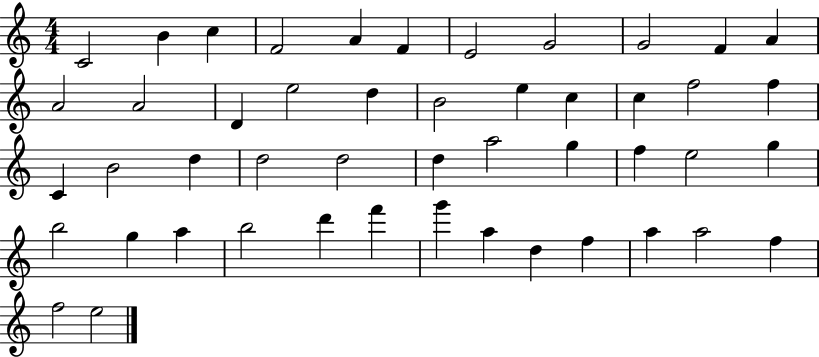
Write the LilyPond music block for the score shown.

{
  \clef treble
  \numericTimeSignature
  \time 4/4
  \key c \major
  c'2 b'4 c''4 | f'2 a'4 f'4 | e'2 g'2 | g'2 f'4 a'4 | \break a'2 a'2 | d'4 e''2 d''4 | b'2 e''4 c''4 | c''4 f''2 f''4 | \break c'4 b'2 d''4 | d''2 d''2 | d''4 a''2 g''4 | f''4 e''2 g''4 | \break b''2 g''4 a''4 | b''2 d'''4 f'''4 | g'''4 a''4 d''4 f''4 | a''4 a''2 f''4 | \break f''2 e''2 | \bar "|."
}